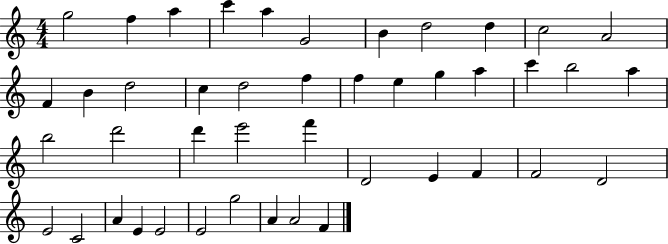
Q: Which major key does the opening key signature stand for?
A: C major